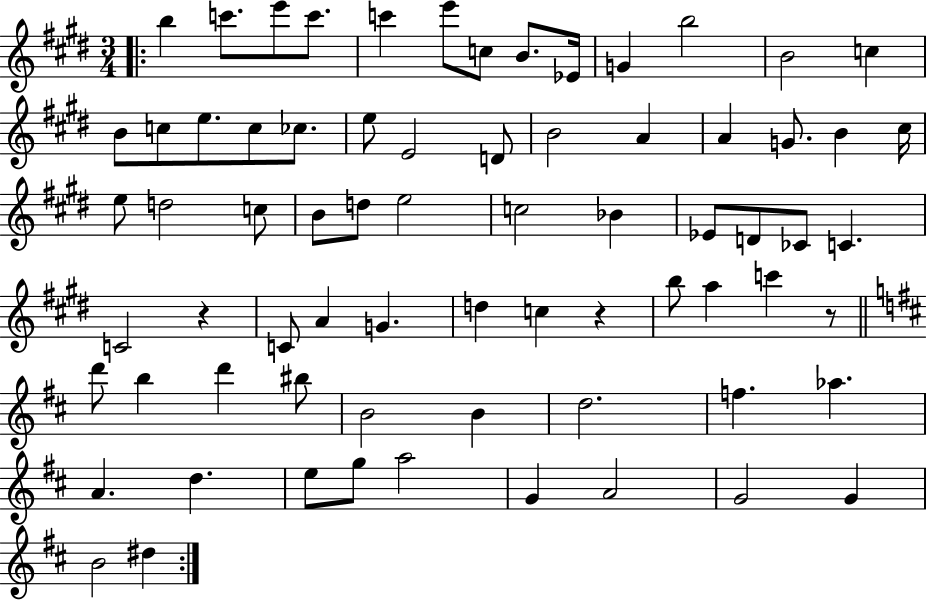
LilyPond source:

{
  \clef treble
  \numericTimeSignature
  \time 3/4
  \key e \major
  \repeat volta 2 { \bar ".|:" b''4 c'''8. e'''8 c'''8. | c'''4 e'''8 c''8 b'8. ees'16 | g'4 b''2 | b'2 c''4 | \break b'8 c''8 e''8. c''8 ces''8. | e''8 e'2 d'8 | b'2 a'4 | a'4 g'8. b'4 cis''16 | \break e''8 d''2 c''8 | b'8 d''8 e''2 | c''2 bes'4 | ees'8 d'8 ces'8 c'4. | \break c'2 r4 | c'8 a'4 g'4. | d''4 c''4 r4 | b''8 a''4 c'''4 r8 | \break \bar "||" \break \key d \major d'''8 b''4 d'''4 bis''8 | b'2 b'4 | d''2. | f''4. aes''4. | \break a'4. d''4. | e''8 g''8 a''2 | g'4 a'2 | g'2 g'4 | \break b'2 dis''4 | }
}